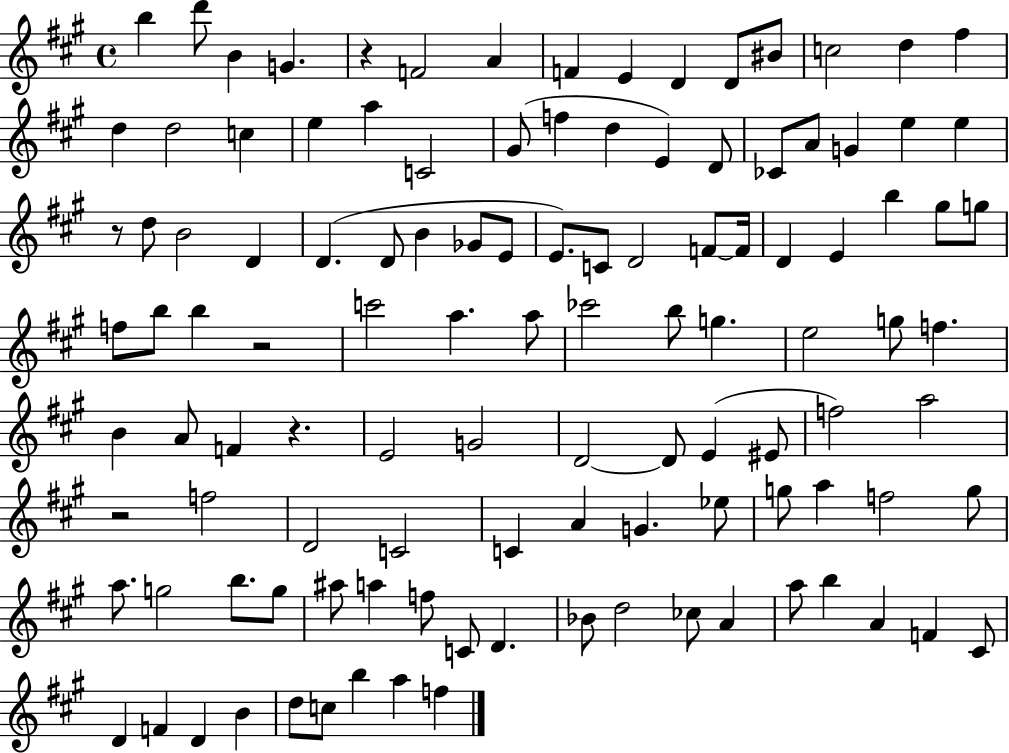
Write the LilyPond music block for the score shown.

{
  \clef treble
  \time 4/4
  \defaultTimeSignature
  \key a \major
  b''4 d'''8 b'4 g'4. | r4 f'2 a'4 | f'4 e'4 d'4 d'8 bis'8 | c''2 d''4 fis''4 | \break d''4 d''2 c''4 | e''4 a''4 c'2 | gis'8( f''4 d''4 e'4) d'8 | ces'8 a'8 g'4 e''4 e''4 | \break r8 d''8 b'2 d'4 | d'4.( d'8 b'4 ges'8 e'8 | e'8.) c'8 d'2 f'8~ f'16 | d'4 e'4 b''4 gis''8 g''8 | \break f''8 b''8 b''4 r2 | c'''2 a''4. a''8 | ces'''2 b''8 g''4. | e''2 g''8 f''4. | \break b'4 a'8 f'4 r4. | e'2 g'2 | d'2~ d'8 e'4( eis'8 | f''2) a''2 | \break r2 f''2 | d'2 c'2 | c'4 a'4 g'4. ees''8 | g''8 a''4 f''2 g''8 | \break a''8. g''2 b''8. g''8 | ais''8 a''4 f''8 c'8 d'4. | bes'8 d''2 ces''8 a'4 | a''8 b''4 a'4 f'4 cis'8 | \break d'4 f'4 d'4 b'4 | d''8 c''8 b''4 a''4 f''4 | \bar "|."
}